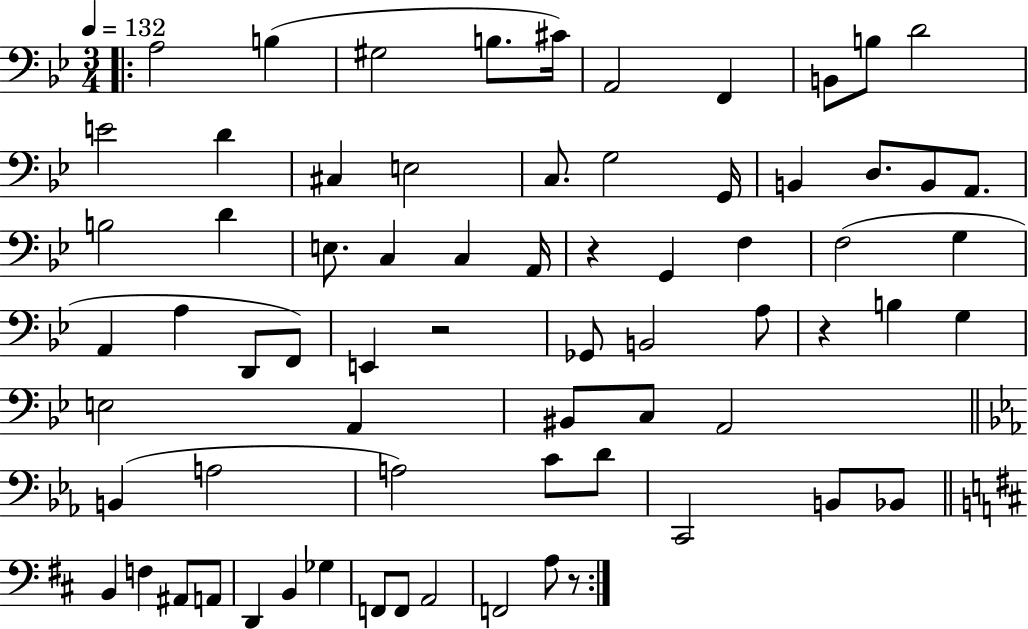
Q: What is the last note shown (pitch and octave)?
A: A3